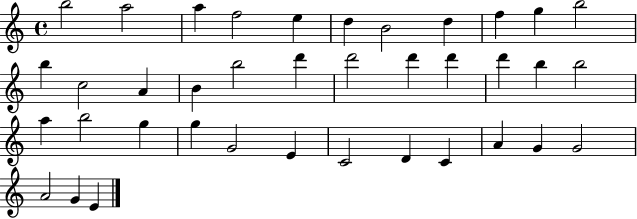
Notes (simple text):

B5/h A5/h A5/q F5/h E5/q D5/q B4/h D5/q F5/q G5/q B5/h B5/q C5/h A4/q B4/q B5/h D6/q D6/h D6/q D6/q D6/q B5/q B5/h A5/q B5/h G5/q G5/q G4/h E4/q C4/h D4/q C4/q A4/q G4/q G4/h A4/h G4/q E4/q